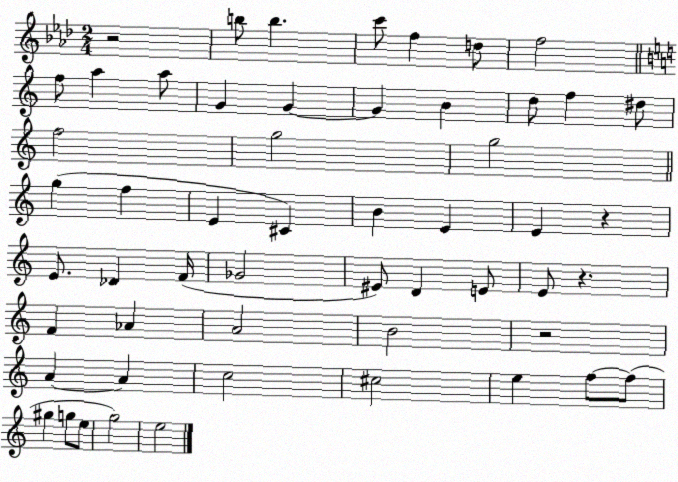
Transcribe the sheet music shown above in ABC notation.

X:1
T:
M:2/4
L:1/8
K:Ab
z4 | =b =b3 | c' f2 =d | f4 ||
K:C
f a2 a | G2 G2- | G2 B2 | d f2 ^d |
f4 | g4 | g4 ||
K:C
(g2 f2 | E2 ^C2) | B2 E2 | E2 z2 |
E3/2 _D2 (F/2 | _G4 | ^E) D2 =E | E z3 |
F2 _A2 | A4 | B4 | z4 |
A2- A2 | c4 | ^c4 | e2 f- (f |
^g2 =g e | g4) | e4 |]